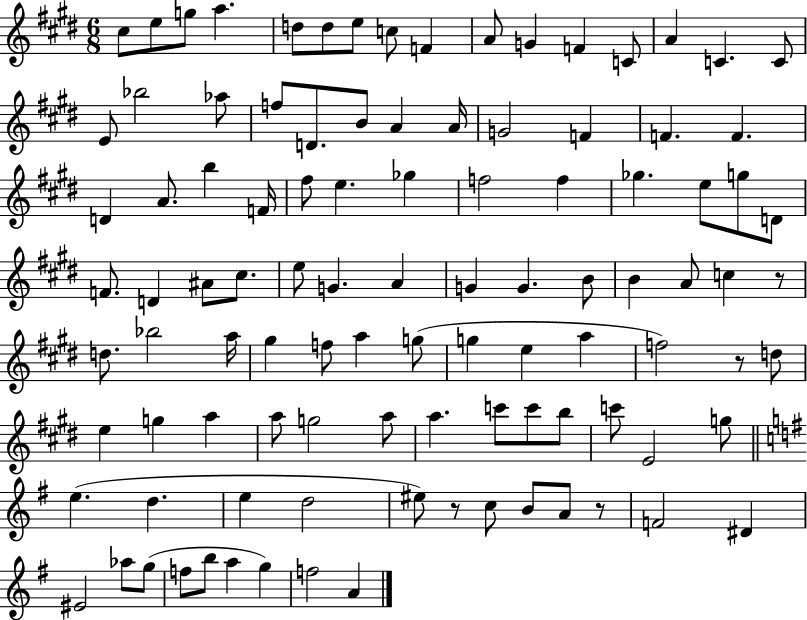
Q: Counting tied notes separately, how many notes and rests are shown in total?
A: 102